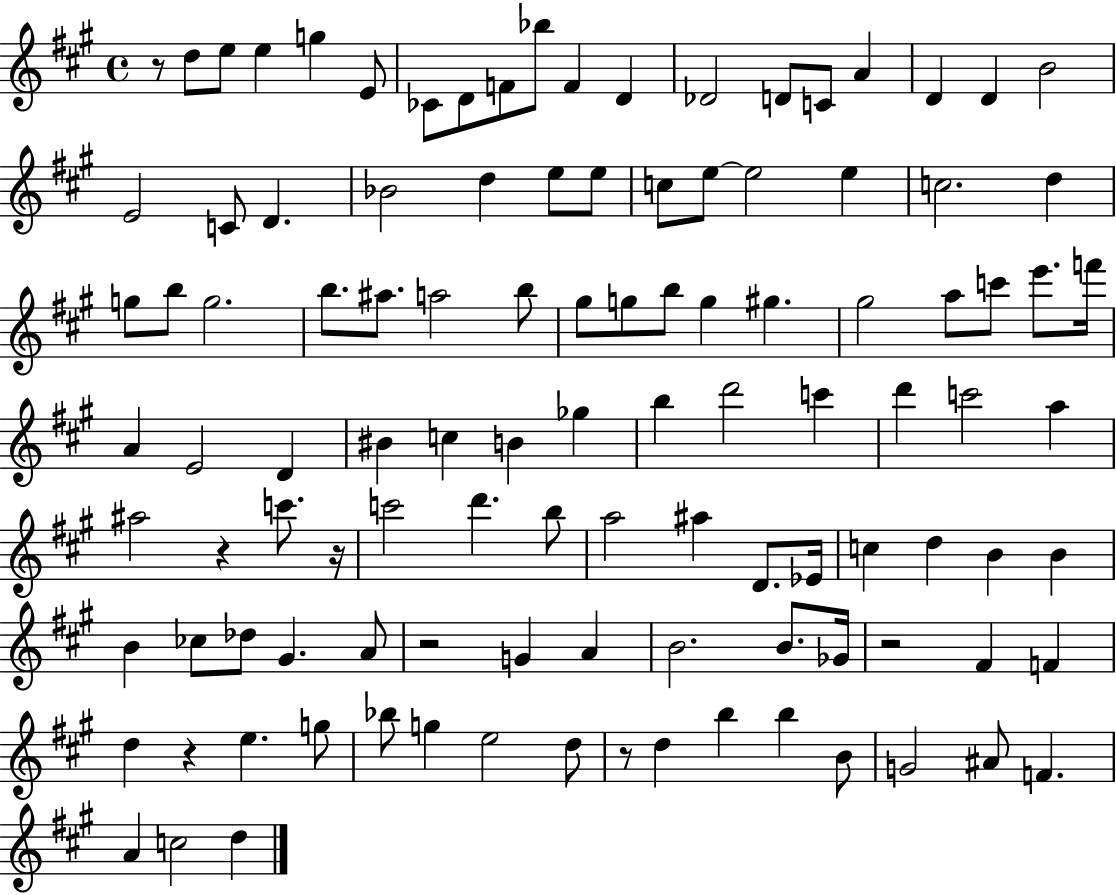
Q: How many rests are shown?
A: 7